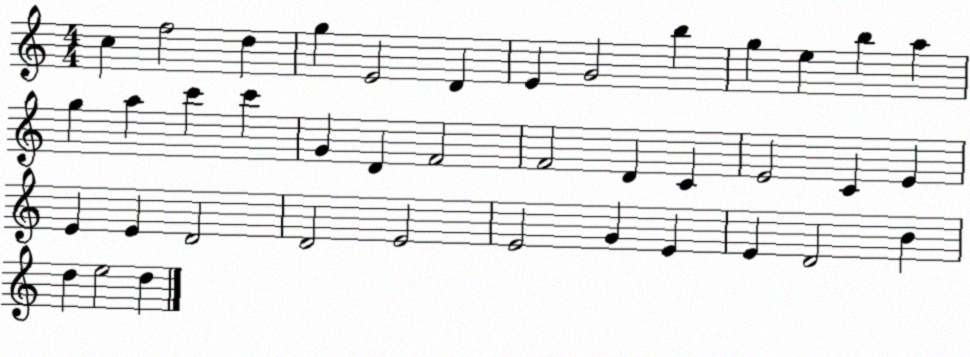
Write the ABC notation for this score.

X:1
T:
M:4/4
L:1/8
K:C
c2 f4 d2 | g2 E4 D2 | E2 G4 b2 | g2 e2 b2 a2 |
g2 a2 c'2 c'2 | G2 D2 F4 | F4 D2 C2 | E4 C2 E2 |
E2 E2 D4 | D4 E4 | E4 G2 E2 | E2 D4 B2 |
d2 e4 d2 |]